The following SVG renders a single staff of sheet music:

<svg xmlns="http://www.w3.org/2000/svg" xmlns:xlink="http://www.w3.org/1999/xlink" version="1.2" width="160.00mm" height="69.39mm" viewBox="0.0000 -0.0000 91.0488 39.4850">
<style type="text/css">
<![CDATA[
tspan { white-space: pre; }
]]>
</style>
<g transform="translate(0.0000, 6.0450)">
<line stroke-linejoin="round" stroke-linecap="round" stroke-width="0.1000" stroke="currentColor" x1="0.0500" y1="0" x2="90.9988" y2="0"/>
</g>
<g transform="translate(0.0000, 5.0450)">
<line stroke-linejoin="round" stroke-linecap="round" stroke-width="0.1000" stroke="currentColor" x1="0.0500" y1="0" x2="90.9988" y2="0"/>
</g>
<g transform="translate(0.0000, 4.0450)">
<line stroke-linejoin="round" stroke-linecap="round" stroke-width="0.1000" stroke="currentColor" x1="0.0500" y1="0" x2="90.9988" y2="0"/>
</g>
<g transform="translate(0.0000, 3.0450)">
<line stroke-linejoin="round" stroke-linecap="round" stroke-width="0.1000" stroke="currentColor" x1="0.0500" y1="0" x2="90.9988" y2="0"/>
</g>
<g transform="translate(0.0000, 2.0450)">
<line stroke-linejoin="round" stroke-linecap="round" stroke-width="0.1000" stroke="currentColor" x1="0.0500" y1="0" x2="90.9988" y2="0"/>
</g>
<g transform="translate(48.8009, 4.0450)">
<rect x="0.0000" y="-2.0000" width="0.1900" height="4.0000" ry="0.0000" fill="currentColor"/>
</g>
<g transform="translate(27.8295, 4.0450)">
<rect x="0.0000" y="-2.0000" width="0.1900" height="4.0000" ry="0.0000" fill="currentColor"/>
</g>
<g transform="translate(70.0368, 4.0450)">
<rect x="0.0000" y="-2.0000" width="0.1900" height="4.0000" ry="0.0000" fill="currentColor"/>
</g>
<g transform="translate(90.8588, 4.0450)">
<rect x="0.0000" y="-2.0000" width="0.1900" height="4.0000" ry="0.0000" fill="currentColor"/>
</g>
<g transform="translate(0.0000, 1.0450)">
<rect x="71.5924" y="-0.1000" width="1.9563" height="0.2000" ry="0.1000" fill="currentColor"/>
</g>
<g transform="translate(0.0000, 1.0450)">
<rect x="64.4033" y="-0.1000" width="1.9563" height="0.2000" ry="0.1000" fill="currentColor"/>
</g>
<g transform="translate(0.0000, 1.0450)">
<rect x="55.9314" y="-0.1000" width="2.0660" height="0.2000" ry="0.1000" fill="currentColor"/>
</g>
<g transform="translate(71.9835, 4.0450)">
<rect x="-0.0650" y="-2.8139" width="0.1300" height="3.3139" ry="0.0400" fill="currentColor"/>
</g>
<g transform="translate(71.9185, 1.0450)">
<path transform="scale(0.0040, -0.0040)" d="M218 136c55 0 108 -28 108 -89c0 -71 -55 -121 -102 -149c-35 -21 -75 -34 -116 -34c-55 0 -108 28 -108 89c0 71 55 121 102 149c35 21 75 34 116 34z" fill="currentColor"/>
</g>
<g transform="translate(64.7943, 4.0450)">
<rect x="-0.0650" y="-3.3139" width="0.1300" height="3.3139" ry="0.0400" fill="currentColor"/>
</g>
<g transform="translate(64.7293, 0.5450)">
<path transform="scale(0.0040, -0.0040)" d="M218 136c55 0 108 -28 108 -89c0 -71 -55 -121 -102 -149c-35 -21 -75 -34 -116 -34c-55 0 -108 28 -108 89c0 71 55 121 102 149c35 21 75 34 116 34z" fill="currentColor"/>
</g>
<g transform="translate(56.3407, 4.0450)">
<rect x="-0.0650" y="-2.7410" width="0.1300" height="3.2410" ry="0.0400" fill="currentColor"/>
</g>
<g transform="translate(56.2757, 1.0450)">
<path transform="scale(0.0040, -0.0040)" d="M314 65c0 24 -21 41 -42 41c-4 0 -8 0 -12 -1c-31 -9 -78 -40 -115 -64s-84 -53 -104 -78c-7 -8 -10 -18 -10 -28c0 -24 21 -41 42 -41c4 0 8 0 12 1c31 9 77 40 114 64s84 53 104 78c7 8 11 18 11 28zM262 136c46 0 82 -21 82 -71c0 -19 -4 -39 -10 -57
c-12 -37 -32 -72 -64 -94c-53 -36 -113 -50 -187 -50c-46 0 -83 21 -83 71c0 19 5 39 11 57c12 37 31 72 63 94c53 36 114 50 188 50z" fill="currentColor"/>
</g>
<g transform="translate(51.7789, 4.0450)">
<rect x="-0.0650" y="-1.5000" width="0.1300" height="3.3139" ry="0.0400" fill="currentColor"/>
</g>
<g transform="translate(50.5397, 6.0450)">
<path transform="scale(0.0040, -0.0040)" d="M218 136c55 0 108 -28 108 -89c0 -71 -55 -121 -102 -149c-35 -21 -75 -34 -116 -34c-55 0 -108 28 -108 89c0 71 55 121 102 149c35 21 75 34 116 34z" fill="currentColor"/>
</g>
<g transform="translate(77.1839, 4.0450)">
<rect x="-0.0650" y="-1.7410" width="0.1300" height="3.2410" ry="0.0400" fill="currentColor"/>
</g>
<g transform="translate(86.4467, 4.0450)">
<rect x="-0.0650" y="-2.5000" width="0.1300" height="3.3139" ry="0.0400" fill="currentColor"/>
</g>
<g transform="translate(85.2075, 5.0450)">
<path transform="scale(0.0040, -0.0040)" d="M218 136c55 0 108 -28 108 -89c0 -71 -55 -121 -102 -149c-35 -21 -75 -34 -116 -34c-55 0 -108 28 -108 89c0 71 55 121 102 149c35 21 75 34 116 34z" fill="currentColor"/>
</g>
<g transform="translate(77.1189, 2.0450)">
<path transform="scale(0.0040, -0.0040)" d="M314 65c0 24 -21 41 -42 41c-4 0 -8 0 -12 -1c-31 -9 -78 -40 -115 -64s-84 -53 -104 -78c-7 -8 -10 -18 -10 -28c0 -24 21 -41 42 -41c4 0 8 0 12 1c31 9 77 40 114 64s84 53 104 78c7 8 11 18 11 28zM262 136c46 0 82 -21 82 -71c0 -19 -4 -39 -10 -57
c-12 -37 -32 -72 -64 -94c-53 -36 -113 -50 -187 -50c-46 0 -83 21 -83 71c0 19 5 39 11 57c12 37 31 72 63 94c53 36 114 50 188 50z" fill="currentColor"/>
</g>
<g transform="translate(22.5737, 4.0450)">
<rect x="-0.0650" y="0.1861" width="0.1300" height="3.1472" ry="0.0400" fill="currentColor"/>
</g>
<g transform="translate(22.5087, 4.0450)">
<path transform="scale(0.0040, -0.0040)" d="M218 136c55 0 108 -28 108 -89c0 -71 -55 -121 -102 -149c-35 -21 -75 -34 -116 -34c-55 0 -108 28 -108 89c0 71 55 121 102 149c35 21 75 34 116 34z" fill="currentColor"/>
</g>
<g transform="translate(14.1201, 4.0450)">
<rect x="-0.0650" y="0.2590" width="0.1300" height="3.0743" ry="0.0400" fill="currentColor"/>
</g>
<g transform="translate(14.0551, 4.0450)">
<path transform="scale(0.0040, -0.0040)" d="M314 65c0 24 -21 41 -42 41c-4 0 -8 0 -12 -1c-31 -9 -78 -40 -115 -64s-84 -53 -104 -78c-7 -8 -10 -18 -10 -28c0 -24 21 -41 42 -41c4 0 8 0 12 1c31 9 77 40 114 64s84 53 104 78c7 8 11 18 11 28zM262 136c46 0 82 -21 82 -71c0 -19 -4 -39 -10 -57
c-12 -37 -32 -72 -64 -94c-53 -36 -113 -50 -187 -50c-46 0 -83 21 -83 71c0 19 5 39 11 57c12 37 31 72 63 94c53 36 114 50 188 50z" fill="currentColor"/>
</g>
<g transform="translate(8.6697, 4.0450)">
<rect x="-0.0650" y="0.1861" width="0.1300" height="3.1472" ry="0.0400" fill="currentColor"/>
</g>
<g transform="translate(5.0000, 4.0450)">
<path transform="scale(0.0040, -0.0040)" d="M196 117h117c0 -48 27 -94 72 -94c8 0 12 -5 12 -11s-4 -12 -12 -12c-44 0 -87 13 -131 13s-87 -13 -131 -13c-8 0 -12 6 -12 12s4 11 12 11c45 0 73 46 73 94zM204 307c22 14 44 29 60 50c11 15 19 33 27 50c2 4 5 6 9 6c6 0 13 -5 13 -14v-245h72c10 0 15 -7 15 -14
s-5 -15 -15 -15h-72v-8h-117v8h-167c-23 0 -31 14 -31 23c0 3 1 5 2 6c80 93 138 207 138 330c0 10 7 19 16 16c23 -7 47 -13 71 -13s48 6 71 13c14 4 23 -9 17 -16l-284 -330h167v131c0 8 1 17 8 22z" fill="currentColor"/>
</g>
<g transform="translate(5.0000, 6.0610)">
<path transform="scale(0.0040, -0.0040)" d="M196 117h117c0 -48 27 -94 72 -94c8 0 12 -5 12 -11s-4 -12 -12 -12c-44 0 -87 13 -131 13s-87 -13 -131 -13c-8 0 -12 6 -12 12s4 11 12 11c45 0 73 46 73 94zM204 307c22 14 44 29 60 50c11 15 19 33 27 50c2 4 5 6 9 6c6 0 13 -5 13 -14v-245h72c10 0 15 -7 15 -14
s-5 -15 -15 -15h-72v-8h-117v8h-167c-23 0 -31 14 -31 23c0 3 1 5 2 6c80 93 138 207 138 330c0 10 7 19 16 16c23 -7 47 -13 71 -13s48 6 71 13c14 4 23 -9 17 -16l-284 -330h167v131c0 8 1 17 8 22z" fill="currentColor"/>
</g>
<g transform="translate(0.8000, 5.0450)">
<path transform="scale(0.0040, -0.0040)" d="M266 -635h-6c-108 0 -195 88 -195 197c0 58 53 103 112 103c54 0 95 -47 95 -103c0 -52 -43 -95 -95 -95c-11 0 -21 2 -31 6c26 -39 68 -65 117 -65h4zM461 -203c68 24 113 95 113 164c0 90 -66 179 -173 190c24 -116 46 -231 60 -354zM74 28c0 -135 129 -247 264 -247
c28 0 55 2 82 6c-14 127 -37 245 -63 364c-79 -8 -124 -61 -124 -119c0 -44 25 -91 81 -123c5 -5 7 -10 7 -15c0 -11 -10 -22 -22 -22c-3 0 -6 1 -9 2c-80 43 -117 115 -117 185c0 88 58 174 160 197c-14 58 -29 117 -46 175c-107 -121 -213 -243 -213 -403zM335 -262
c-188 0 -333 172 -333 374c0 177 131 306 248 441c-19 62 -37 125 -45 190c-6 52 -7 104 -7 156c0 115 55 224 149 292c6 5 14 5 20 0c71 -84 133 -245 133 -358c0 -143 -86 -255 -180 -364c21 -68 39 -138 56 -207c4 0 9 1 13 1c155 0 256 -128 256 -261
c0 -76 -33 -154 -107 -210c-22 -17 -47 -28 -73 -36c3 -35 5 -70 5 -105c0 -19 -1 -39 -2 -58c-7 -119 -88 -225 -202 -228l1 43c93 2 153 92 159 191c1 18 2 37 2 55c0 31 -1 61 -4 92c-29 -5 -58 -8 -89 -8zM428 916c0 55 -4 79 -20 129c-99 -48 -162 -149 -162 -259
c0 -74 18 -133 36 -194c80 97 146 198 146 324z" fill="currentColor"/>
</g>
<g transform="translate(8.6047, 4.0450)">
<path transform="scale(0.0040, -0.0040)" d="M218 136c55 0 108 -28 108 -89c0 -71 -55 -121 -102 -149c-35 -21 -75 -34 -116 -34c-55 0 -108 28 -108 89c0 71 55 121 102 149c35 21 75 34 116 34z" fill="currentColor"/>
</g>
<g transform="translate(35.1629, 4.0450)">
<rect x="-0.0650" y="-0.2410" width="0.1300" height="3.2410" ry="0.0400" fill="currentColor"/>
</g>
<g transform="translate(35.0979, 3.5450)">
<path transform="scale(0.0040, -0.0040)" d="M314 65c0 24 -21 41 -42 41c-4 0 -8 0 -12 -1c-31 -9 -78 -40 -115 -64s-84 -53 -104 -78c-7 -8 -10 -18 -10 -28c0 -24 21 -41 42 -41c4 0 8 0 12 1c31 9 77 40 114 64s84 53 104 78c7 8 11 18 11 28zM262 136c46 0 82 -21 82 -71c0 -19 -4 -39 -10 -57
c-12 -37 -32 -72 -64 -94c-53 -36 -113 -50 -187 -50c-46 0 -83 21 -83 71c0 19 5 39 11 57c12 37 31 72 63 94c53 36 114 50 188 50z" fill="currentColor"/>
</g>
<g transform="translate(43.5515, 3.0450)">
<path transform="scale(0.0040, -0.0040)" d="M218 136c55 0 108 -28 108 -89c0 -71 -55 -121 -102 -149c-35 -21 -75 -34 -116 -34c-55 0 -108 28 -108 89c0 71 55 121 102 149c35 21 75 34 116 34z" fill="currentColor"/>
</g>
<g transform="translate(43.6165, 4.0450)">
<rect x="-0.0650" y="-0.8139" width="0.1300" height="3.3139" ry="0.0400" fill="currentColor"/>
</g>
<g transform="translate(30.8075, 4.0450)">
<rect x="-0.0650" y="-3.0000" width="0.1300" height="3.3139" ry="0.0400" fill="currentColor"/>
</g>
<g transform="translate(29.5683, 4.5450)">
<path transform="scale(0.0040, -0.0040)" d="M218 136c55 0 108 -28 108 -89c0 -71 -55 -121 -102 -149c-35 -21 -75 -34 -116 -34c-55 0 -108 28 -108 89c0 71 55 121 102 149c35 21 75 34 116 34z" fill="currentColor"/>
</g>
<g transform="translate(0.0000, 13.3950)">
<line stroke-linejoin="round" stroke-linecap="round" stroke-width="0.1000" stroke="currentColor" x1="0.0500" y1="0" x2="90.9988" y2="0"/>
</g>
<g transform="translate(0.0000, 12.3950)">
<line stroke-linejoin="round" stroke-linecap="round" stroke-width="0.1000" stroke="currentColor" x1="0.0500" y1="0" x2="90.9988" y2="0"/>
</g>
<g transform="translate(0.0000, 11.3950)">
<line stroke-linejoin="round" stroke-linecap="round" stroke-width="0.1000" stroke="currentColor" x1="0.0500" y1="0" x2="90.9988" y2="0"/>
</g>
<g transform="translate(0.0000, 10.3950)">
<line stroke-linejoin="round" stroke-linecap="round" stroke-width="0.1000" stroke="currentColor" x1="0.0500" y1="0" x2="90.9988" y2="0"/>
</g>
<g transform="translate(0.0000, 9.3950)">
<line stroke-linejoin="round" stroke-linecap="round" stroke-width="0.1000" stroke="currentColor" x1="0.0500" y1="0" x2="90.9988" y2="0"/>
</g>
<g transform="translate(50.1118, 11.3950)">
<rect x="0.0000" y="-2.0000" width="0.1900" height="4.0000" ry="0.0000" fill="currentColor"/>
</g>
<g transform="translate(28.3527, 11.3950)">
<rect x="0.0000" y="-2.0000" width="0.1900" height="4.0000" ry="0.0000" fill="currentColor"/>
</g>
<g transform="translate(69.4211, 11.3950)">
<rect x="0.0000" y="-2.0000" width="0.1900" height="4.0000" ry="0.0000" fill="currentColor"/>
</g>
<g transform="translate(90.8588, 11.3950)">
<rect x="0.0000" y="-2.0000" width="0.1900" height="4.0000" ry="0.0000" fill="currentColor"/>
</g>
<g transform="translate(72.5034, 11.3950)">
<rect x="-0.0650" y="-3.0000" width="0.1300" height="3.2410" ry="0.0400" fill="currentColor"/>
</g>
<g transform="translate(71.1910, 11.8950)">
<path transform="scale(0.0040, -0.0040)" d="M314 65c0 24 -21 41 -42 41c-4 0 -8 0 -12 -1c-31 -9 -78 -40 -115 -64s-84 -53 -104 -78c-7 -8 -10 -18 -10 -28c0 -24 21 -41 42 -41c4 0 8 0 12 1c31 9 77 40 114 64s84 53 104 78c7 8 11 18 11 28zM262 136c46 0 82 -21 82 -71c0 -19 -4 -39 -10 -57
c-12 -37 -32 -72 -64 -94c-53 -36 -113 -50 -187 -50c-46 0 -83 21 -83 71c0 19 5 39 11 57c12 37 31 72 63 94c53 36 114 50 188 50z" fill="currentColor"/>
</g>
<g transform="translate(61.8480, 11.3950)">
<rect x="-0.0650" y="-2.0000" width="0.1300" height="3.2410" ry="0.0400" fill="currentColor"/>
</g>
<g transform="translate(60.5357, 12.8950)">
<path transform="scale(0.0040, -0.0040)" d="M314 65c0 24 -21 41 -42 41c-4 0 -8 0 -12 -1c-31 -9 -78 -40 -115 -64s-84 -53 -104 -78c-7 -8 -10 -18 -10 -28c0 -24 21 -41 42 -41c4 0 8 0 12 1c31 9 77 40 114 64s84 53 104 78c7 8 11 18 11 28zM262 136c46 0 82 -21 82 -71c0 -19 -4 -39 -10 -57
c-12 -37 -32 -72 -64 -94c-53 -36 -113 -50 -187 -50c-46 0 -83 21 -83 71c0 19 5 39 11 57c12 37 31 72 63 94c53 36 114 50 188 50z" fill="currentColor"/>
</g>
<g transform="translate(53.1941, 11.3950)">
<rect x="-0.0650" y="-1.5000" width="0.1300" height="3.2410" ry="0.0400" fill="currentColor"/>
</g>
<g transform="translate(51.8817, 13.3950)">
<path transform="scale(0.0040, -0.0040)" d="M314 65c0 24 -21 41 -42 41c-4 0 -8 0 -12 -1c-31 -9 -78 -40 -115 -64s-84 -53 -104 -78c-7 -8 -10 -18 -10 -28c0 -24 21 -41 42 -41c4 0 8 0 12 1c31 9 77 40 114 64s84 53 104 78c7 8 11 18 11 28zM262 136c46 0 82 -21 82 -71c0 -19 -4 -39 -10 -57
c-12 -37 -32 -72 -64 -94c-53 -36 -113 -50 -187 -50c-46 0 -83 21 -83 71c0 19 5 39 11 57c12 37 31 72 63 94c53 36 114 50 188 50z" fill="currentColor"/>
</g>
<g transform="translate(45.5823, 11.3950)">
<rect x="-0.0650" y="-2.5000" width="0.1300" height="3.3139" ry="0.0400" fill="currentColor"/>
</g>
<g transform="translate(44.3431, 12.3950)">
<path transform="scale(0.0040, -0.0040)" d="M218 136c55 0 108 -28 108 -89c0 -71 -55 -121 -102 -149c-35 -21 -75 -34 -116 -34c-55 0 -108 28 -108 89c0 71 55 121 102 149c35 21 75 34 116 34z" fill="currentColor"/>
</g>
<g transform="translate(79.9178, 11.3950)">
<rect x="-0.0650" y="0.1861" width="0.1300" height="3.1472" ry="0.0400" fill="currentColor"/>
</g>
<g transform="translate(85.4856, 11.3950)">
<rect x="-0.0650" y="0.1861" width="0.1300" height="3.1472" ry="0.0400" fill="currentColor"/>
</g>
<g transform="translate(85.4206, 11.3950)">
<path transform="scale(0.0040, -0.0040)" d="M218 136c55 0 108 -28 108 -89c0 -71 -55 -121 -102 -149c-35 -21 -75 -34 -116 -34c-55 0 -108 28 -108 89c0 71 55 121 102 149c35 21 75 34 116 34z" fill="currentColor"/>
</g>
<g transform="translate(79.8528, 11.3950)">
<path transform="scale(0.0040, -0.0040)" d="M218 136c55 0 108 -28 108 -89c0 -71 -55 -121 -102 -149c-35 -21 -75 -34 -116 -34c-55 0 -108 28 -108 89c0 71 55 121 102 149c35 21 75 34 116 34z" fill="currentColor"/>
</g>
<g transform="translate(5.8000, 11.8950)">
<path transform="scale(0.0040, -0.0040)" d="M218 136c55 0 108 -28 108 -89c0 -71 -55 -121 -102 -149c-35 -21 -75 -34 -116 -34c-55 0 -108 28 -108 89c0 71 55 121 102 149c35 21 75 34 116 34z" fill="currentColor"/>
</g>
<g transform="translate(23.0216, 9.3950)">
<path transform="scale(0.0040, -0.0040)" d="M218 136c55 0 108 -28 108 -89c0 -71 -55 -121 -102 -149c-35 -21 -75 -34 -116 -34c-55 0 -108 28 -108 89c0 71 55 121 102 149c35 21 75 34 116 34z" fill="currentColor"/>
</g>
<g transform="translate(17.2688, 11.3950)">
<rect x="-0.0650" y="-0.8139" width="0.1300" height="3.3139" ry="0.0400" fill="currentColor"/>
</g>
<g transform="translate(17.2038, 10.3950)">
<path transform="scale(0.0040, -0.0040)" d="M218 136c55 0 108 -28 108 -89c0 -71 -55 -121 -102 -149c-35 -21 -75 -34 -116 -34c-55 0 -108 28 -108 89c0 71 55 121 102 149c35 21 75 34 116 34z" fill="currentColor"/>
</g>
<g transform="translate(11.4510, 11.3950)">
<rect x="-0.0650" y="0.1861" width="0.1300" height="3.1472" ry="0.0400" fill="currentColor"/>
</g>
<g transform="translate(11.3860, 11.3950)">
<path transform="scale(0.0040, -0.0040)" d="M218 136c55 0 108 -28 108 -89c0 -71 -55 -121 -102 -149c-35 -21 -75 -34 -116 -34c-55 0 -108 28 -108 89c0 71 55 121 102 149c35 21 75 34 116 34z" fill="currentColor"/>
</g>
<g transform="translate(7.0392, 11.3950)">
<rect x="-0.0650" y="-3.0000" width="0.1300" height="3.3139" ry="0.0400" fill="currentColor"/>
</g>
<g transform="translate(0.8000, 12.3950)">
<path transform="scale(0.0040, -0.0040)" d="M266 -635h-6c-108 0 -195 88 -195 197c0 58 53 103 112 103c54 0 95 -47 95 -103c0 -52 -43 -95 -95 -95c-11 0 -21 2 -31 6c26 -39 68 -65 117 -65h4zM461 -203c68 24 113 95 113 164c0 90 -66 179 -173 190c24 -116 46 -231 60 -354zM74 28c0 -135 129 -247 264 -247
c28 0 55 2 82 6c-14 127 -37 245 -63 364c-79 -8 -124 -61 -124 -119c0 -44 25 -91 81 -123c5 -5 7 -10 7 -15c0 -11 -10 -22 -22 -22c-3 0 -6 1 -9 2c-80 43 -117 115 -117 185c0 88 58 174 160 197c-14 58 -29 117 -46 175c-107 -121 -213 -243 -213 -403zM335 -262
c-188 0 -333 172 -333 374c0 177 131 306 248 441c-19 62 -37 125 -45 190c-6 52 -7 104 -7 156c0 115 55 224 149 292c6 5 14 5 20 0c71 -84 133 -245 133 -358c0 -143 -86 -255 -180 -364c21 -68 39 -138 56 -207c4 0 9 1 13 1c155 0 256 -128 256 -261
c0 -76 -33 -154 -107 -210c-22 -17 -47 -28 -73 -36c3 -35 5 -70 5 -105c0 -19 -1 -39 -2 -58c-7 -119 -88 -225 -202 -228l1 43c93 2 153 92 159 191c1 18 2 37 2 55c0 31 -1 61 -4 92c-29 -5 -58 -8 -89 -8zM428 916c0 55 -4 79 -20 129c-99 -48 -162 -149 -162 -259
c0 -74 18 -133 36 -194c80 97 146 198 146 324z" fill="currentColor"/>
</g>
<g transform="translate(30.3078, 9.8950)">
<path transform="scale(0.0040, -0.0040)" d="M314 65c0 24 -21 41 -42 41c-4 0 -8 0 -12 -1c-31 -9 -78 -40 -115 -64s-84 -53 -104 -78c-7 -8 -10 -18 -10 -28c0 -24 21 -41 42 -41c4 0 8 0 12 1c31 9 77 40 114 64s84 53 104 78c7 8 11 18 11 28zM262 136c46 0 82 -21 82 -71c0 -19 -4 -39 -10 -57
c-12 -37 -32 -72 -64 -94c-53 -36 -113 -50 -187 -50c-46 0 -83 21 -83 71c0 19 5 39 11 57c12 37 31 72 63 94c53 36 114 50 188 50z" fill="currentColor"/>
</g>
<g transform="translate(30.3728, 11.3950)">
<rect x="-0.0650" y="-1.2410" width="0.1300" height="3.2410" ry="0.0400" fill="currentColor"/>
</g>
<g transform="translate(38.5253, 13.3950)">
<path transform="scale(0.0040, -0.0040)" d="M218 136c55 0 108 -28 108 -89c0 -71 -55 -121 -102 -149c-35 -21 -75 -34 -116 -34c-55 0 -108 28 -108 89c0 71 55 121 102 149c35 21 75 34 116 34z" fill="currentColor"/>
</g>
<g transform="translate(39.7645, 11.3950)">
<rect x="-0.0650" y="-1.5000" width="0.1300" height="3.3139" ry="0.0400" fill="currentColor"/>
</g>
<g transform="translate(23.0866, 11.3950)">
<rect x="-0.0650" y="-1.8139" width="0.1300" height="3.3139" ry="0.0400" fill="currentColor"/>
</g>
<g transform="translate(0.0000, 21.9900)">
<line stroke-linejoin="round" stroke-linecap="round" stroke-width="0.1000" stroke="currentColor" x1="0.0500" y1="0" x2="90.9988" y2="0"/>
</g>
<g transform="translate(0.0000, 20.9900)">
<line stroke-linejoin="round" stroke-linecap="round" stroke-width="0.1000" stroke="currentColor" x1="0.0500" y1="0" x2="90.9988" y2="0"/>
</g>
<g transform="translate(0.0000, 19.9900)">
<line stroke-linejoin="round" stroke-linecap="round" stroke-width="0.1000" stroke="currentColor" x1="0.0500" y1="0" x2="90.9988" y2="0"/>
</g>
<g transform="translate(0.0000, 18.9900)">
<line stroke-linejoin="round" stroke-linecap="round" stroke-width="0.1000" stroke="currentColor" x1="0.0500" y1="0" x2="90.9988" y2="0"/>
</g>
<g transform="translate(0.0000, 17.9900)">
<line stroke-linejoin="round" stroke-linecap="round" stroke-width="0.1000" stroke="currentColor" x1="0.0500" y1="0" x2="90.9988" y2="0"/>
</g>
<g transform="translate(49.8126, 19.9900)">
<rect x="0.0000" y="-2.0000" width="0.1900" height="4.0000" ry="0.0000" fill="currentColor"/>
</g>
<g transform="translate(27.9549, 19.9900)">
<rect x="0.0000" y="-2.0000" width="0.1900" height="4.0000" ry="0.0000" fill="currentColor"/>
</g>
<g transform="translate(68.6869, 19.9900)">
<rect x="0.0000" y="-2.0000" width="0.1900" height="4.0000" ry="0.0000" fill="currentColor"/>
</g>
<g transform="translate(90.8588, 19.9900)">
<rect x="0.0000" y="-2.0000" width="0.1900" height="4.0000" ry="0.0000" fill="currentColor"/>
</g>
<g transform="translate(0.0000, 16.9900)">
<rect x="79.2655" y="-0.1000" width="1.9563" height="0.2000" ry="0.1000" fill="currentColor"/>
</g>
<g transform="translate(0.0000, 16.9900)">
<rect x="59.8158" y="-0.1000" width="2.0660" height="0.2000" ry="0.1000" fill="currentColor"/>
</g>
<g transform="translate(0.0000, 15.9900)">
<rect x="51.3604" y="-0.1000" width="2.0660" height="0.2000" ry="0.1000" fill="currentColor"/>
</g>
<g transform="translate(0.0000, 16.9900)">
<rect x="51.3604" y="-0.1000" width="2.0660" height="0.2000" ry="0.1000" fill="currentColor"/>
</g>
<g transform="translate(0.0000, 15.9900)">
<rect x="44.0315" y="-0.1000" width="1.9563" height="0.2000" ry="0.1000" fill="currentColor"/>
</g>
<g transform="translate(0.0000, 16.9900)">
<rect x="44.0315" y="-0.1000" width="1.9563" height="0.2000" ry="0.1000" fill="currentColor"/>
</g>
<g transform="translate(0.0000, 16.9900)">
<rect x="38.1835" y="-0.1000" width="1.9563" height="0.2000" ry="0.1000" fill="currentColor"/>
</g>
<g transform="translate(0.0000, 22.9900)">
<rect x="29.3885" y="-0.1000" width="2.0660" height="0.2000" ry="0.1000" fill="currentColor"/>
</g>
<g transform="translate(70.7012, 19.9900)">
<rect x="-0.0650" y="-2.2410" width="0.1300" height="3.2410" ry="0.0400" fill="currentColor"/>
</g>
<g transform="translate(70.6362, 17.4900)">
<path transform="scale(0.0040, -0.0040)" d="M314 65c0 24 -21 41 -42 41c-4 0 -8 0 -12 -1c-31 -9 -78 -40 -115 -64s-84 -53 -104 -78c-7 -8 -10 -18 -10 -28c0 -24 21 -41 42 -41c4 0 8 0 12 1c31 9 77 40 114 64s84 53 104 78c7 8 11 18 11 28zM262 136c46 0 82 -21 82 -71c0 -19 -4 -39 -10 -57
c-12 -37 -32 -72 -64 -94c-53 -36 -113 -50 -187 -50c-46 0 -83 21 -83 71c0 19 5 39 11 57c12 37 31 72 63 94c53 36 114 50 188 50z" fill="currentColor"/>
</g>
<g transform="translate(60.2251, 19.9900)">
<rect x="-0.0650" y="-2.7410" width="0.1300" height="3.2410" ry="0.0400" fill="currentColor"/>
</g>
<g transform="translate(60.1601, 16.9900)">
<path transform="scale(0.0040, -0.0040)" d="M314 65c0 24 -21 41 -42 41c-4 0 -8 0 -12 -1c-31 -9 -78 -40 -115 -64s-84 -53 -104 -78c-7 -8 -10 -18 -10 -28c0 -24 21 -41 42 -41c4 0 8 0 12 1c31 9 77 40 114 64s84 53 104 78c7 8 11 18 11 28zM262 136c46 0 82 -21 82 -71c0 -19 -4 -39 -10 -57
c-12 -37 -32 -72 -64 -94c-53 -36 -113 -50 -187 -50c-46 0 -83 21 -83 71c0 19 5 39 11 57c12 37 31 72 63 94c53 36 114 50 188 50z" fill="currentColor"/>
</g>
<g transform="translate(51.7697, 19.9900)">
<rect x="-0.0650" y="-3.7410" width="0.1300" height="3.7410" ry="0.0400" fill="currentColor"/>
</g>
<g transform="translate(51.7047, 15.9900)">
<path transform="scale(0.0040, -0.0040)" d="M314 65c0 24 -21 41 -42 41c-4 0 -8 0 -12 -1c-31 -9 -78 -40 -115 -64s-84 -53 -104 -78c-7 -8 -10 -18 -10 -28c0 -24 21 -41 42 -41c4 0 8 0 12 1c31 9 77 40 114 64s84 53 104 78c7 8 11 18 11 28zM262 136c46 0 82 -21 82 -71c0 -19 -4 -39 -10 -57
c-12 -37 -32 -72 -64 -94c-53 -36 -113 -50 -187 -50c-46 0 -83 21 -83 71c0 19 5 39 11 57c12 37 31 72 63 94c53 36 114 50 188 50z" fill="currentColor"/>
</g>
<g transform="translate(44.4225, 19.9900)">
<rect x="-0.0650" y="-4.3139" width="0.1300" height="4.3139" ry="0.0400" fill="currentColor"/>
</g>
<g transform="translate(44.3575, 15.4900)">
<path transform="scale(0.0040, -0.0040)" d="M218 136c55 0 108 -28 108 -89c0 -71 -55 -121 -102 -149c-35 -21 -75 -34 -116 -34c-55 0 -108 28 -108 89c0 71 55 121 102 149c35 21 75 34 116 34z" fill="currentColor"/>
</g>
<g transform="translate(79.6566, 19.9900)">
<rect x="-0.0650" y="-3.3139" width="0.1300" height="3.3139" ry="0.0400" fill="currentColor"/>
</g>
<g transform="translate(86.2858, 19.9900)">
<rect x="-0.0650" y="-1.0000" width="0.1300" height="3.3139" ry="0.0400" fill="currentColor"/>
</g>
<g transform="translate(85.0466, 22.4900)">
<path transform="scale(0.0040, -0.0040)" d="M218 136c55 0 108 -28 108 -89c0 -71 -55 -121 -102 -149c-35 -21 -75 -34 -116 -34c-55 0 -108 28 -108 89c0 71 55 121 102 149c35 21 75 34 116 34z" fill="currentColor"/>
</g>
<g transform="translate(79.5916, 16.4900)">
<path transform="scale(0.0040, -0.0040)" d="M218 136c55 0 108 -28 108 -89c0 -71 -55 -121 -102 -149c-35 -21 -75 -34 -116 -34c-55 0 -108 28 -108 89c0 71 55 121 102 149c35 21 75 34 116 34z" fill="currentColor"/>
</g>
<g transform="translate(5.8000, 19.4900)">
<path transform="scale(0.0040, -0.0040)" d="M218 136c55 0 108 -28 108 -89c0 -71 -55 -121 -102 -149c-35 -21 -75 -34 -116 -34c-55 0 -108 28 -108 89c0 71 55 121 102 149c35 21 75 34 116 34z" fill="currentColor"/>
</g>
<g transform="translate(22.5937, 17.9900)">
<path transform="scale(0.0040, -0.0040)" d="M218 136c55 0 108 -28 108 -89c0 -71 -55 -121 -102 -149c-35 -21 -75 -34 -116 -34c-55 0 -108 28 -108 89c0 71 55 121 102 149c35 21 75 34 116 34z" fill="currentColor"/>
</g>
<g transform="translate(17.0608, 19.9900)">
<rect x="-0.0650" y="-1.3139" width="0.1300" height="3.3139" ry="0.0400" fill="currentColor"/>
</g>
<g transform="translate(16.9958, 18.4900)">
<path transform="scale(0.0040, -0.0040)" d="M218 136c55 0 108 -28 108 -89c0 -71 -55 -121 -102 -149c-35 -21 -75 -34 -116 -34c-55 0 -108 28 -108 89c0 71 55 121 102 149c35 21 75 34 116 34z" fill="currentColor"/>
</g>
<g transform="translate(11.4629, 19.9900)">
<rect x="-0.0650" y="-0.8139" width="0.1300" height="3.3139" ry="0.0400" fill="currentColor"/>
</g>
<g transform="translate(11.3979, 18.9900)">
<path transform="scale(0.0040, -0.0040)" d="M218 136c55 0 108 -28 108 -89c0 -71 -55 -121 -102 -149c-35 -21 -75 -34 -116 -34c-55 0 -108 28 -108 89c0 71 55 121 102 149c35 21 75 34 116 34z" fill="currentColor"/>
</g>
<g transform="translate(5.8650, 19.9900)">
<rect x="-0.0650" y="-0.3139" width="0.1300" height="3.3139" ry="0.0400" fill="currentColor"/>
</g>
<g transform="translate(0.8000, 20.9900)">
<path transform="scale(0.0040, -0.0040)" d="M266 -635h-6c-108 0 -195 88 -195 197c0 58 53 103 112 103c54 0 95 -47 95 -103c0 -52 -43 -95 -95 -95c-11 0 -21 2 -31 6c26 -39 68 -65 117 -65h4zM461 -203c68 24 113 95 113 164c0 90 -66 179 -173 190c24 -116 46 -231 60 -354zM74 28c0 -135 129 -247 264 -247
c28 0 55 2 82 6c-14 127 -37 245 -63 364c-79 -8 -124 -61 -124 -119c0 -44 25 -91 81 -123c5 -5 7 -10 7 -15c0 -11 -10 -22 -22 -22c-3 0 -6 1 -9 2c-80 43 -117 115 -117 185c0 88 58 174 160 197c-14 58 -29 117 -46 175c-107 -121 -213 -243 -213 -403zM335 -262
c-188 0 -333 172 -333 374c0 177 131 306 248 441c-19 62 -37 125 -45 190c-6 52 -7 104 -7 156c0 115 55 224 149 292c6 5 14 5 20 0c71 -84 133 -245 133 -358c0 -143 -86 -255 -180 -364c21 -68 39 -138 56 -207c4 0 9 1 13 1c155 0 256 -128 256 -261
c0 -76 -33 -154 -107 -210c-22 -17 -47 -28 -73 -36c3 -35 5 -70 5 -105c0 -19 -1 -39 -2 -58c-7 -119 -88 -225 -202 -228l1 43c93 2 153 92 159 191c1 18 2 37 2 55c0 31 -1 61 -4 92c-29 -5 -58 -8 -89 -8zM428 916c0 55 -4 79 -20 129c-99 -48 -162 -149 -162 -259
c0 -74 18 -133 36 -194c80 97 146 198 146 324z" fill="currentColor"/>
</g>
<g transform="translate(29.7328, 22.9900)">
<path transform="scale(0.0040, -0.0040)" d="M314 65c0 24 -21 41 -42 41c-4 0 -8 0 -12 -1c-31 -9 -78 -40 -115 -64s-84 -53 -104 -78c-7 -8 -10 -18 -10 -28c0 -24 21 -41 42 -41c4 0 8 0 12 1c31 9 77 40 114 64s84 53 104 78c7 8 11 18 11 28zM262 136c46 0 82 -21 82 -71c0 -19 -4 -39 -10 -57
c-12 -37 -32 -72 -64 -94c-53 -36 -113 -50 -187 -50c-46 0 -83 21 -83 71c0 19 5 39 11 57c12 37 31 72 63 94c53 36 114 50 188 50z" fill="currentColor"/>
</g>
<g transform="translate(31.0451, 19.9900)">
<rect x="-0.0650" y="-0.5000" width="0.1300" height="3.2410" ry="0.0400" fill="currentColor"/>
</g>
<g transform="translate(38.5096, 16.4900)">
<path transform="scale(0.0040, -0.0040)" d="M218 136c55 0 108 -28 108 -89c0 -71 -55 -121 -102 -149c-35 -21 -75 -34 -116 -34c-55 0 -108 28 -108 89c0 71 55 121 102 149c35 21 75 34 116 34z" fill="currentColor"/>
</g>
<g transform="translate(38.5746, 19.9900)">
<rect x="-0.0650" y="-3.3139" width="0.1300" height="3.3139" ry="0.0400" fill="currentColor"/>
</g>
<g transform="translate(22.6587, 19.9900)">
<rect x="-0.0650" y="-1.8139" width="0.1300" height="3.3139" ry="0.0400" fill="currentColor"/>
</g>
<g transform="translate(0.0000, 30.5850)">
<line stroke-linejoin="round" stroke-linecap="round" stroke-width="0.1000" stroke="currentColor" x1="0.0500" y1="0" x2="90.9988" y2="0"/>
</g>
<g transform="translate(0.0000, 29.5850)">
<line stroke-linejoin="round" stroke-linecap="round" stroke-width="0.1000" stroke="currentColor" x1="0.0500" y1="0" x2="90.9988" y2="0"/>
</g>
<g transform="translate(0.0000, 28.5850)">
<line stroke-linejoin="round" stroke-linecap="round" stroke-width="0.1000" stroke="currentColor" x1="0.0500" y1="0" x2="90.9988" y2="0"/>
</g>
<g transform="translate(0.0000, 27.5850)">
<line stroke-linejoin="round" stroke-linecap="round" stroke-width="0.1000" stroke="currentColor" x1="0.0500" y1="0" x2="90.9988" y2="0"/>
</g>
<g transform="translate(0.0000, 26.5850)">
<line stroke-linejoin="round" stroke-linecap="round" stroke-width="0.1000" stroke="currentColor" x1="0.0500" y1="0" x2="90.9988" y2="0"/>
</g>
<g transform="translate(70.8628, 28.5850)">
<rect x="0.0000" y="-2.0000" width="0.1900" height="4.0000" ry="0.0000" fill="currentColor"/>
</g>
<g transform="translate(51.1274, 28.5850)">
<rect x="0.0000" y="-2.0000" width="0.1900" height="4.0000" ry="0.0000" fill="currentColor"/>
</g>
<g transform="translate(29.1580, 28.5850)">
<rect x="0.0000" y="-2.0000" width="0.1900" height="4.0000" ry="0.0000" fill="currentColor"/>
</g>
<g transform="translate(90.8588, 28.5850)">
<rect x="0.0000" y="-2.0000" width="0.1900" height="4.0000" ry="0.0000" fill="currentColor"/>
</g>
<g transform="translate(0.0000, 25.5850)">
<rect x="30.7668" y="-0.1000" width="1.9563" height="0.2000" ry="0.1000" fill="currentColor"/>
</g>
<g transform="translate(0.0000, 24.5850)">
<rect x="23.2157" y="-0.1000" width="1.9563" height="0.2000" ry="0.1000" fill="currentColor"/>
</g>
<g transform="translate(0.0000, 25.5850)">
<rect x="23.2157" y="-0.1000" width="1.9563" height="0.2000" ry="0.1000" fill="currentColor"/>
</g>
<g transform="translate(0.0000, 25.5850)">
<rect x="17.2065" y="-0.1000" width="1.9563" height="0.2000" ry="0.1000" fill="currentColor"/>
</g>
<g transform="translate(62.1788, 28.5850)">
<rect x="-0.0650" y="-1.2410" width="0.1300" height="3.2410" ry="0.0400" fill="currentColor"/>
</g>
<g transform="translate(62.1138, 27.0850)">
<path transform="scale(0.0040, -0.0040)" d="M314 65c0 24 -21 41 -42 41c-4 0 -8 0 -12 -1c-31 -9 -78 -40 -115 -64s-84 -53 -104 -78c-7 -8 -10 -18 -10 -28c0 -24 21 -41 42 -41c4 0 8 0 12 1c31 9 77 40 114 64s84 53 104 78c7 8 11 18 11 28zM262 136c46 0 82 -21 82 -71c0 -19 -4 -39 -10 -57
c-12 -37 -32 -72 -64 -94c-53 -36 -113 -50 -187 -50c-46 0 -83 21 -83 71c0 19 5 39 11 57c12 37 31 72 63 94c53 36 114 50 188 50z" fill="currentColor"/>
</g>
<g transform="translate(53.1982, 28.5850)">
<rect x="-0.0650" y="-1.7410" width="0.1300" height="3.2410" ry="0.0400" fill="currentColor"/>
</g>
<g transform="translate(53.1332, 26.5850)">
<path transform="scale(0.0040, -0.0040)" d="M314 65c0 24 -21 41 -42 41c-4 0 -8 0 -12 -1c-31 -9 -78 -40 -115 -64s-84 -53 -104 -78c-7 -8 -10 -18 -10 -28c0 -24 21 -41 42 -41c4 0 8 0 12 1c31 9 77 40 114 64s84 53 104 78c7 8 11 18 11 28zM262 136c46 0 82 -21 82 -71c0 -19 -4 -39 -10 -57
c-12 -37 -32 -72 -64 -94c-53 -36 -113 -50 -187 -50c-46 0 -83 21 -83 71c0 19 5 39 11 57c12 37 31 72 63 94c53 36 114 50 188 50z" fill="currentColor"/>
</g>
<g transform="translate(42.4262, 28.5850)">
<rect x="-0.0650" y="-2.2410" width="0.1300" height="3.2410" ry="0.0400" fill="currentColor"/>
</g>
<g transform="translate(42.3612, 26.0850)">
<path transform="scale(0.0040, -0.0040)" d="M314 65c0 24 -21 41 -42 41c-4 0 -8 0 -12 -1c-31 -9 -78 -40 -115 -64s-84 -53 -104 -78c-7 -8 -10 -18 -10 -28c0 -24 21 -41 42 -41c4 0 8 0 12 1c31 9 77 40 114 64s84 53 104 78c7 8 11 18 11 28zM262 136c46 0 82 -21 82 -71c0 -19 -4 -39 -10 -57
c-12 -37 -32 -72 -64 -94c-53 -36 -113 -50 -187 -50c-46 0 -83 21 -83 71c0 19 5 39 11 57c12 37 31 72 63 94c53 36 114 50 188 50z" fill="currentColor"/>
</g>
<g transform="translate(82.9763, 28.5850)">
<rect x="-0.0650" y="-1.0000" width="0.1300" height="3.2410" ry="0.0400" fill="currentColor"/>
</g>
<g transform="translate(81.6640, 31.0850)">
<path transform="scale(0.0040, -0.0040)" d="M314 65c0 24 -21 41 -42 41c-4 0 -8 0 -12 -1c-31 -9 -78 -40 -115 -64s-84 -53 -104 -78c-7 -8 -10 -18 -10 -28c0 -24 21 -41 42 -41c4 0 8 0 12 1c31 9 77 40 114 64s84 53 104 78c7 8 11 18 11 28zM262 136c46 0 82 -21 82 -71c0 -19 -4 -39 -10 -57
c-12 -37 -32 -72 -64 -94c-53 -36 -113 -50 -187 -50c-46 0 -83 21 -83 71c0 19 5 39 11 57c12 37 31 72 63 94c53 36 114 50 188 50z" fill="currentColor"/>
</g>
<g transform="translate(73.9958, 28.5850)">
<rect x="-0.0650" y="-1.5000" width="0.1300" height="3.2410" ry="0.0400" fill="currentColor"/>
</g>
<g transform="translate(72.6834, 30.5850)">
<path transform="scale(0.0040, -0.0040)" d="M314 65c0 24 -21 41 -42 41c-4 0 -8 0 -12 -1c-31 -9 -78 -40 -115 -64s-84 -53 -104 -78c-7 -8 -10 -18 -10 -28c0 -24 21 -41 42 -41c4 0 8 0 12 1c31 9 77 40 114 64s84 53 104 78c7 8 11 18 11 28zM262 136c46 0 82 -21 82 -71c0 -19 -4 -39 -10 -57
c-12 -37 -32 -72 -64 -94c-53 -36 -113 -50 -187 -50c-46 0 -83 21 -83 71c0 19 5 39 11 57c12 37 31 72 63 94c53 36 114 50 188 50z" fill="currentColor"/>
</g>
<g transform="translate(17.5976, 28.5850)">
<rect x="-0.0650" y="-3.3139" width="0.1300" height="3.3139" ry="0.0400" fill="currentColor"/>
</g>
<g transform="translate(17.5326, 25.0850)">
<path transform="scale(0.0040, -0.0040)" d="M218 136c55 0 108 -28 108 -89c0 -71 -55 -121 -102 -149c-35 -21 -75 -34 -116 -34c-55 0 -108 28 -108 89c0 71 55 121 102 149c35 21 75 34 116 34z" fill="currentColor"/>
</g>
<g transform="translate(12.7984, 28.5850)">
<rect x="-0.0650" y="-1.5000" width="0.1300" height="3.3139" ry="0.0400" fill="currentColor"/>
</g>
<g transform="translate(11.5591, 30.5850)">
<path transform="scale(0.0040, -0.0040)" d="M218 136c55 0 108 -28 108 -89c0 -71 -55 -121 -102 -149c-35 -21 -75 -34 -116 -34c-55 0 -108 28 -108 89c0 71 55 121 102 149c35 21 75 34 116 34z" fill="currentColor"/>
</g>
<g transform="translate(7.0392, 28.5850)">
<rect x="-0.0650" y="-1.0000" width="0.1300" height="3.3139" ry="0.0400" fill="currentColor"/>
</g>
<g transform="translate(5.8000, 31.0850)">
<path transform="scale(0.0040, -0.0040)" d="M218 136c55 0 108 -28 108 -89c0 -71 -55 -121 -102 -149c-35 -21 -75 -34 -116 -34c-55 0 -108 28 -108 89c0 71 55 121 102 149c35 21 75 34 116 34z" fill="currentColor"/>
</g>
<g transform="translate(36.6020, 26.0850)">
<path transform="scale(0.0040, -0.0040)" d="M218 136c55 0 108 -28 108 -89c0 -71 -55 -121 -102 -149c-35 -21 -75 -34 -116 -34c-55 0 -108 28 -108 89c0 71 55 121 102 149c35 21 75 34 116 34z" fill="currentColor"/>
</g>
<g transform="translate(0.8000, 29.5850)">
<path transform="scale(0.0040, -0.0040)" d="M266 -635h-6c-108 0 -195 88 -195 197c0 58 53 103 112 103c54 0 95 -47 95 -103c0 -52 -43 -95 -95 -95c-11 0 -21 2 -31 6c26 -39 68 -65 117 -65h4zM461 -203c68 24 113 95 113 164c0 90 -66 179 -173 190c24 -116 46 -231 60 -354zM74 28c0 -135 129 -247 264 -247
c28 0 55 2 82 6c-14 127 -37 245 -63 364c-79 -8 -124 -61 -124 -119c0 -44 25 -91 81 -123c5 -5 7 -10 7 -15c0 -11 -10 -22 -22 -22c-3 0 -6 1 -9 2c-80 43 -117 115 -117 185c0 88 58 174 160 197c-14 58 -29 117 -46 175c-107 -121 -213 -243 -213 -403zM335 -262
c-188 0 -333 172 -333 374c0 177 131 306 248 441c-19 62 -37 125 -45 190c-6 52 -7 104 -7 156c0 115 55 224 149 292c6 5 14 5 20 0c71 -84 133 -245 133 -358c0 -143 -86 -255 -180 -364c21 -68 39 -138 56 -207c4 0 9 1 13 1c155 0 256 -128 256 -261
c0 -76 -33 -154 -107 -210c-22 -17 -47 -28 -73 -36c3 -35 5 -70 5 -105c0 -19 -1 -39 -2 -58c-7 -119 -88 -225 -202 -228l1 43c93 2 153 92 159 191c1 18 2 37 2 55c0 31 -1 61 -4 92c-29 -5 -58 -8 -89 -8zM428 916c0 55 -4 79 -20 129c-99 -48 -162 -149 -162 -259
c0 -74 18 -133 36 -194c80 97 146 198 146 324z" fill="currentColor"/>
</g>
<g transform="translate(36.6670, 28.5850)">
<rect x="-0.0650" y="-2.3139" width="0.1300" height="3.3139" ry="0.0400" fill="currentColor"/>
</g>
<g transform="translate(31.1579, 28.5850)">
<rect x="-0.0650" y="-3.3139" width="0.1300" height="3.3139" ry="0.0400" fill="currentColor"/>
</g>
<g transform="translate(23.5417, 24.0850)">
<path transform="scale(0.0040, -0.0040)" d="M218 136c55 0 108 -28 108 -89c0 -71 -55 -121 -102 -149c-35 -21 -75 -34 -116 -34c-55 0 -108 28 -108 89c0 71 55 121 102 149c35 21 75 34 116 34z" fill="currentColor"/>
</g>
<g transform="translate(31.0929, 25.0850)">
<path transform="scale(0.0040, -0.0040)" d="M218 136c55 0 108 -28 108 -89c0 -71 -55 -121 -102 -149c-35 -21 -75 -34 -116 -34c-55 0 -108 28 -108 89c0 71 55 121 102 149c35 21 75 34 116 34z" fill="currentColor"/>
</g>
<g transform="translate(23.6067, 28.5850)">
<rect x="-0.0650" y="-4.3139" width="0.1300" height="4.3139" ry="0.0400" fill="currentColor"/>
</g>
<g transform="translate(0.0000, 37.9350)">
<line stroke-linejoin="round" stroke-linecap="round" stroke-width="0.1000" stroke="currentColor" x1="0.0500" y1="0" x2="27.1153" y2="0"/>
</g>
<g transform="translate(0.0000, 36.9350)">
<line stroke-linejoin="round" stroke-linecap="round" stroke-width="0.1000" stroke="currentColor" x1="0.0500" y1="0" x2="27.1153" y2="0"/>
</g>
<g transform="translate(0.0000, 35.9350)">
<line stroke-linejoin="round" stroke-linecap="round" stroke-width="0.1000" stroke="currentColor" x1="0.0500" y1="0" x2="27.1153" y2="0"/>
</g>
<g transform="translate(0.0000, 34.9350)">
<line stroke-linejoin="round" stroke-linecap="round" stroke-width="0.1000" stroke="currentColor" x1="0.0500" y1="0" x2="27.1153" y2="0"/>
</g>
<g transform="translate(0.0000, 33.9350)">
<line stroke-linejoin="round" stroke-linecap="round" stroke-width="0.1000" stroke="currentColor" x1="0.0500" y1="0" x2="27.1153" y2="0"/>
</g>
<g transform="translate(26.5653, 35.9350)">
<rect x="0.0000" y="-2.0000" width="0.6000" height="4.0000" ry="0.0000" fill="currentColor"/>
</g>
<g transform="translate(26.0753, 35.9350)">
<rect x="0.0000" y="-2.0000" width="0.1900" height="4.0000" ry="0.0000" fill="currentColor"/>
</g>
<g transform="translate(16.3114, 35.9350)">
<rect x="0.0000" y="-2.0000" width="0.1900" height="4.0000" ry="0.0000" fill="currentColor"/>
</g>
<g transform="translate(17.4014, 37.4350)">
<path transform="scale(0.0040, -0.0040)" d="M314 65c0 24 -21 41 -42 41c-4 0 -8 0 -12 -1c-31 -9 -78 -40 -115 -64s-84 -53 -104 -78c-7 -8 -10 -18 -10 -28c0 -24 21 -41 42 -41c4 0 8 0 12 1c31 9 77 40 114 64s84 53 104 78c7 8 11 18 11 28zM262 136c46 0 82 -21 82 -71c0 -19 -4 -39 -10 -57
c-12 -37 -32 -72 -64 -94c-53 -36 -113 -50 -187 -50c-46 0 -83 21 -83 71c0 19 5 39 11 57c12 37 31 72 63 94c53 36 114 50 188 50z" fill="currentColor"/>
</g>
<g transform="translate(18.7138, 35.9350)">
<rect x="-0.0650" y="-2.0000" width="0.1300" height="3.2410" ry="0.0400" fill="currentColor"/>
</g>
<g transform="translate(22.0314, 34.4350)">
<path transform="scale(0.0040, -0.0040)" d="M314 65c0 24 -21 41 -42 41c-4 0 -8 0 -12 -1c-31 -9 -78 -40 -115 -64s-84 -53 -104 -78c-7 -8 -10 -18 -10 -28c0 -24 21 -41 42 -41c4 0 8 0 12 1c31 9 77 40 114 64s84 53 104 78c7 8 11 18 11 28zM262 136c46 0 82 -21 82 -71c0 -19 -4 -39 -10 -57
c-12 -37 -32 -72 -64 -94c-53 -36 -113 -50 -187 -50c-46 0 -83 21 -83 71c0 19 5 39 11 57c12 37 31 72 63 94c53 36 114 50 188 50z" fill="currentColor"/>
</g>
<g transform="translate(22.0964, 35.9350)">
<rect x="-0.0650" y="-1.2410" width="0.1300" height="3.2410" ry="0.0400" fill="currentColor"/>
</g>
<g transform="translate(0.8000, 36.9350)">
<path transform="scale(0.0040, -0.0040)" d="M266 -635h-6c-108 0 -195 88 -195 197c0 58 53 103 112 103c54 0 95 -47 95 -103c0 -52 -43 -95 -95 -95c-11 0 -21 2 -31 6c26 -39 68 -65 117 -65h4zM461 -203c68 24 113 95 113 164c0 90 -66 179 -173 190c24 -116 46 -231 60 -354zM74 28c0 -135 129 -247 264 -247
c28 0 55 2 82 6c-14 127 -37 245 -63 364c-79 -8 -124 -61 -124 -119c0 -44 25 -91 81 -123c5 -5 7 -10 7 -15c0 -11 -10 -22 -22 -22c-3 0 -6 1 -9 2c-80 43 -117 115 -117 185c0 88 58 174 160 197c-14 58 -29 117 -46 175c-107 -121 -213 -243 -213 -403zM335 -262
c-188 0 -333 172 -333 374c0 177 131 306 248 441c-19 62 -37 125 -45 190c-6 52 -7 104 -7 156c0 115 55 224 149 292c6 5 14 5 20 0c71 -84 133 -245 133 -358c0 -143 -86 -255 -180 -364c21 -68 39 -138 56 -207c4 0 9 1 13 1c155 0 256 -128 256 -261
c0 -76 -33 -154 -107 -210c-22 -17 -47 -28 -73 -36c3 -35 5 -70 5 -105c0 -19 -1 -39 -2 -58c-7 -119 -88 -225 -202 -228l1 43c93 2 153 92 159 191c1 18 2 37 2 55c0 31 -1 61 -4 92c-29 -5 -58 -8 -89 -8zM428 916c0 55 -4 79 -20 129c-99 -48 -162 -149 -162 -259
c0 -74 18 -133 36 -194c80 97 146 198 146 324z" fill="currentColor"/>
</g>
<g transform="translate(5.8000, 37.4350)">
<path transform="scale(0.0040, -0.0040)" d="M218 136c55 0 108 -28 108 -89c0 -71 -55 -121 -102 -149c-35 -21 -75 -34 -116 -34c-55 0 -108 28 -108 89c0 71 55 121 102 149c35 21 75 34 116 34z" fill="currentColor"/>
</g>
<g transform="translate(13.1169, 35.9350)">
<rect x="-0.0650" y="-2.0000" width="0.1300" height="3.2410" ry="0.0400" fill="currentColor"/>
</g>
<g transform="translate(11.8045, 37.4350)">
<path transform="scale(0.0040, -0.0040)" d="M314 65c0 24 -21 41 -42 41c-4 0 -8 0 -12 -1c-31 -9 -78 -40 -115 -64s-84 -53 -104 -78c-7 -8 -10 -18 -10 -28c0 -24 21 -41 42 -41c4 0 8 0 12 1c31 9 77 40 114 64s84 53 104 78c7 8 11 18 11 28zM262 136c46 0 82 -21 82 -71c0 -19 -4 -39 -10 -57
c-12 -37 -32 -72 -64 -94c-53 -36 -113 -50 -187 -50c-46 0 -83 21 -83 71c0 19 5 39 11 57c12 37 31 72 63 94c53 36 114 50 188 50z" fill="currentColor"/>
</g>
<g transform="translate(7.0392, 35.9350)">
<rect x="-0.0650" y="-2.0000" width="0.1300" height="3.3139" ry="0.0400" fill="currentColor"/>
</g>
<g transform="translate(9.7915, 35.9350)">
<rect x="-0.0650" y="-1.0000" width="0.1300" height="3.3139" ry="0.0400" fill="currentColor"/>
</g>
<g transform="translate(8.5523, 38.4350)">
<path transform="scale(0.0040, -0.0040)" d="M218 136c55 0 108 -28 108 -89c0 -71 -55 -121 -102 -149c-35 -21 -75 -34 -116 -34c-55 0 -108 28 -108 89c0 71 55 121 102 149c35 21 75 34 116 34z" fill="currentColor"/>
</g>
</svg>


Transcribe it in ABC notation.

X:1
T:
M:4/4
L:1/8
K:C
B2 B4 B2 | A2 c4 d2 | E2 a4 b2 | a2 f4 G2 |
A2 B2 d2 f2 | e4 E2 G2 | E4 F4 | A4 B2 B2 |
c2 d2 e2 f2 | C4 b2 d'2 | c'4 a4 | g4 b2 D2 |
D2 E2 b2 d'2 | b2 g2 g4 | f4 e4 | E4 D4 |
F2 D2 F4 | F4 e4 |]